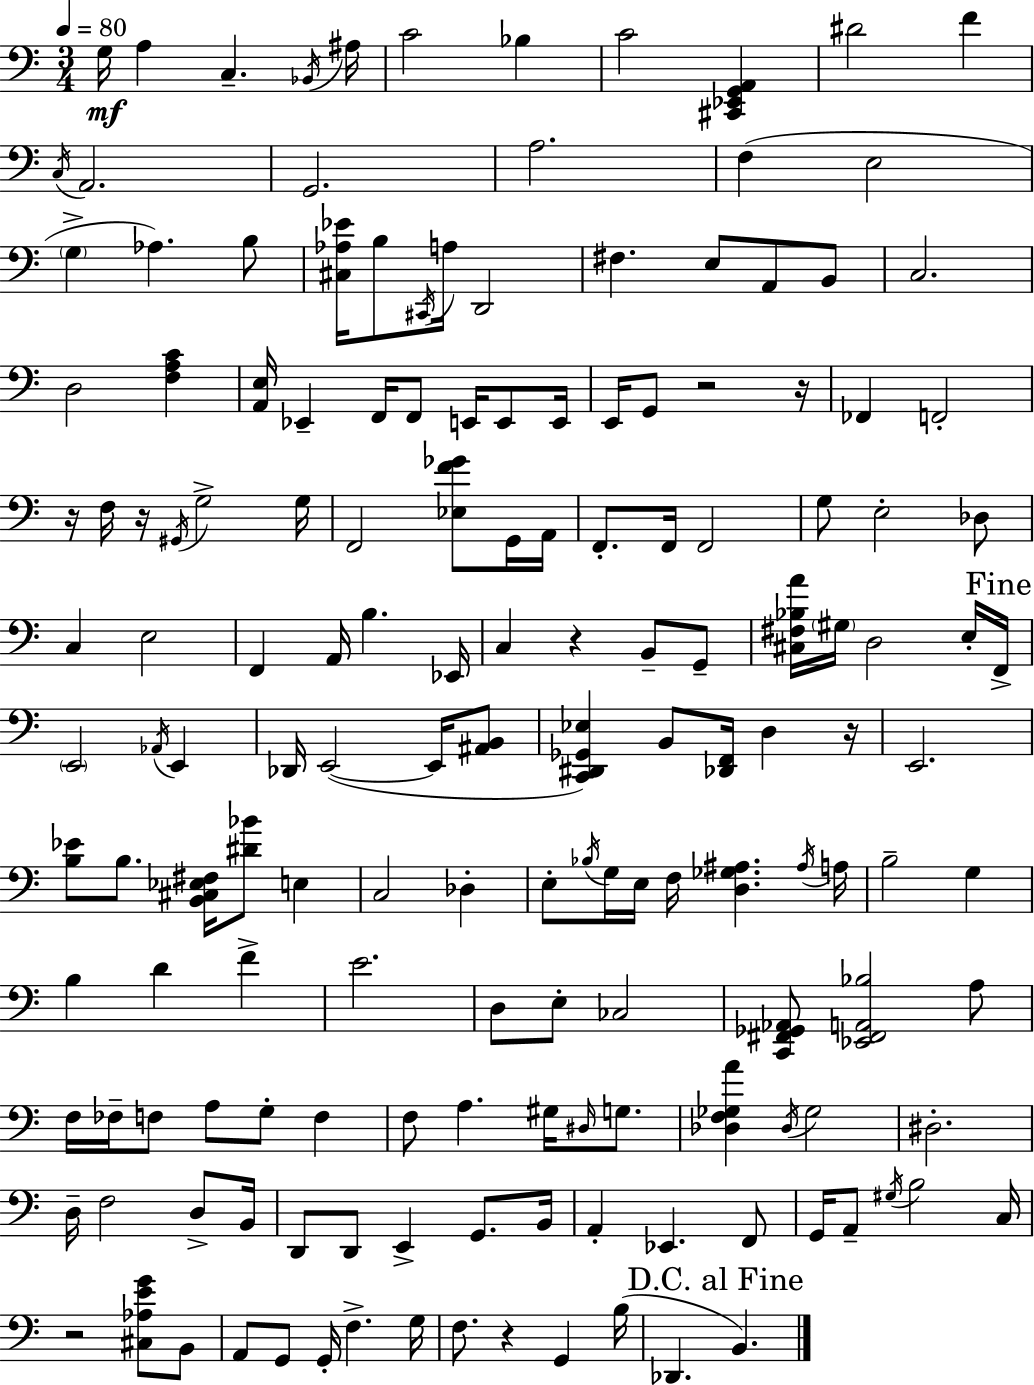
{
  \clef bass
  \numericTimeSignature
  \time 3/4
  \key a \minor
  \tempo 4 = 80
  g16\mf a4 c4.-- \acciaccatura { bes,16 } ais16 | c'2 bes4 | c'2 <cis, ees, g, a,>4 | dis'2 f'4 | \break \acciaccatura { c16 } a,2. | g,2. | a2. | f4( e2 | \break \parenthesize g4-> aes4.) b8 | <cis aes ees'>16 b8 \acciaccatura { cis,16 } a16 d,2 | fis4. e8 a,8 b,8 | c2. | \break d2 <f a c'>4 | <a, e>16 ees,4-- f,16 f,8 e,16 e,8 e,16 | e,16 g,8 r2 r16 | fes,4 f,2-. | \break r16 f16 r16 \acciaccatura { gis,16 } g2-> g16 | f,2 <ees f' ges'>8 g,16 a,16 | f,8.-. f,16 f,2 | g8 e2-. des8 | \break c4 e2 | f,4 a,16 b4. ees,16 | c4 r4 b,8-- g,8-- | <cis fis bes a'>16 \parenthesize gis16 d2 e16-. f,16-> | \break \once \override Score.RehearsalMark.break-visibility = #begin-of-line-invisible \once \override Score.RehearsalMark.self-alignment-X = #RIGHT \mark "Fine" \parenthesize e,2 \acciaccatura { aes,16 } e,4 | des,16 e,2~( e,16 <ais, b,>8 | <c, dis, ges, ees>4) b,8 <des, f,>16 d4 r16 | e,2. | \break <b ees'>8 b8. <b, cis ees fis>16 <dis' bes'>8 e4 | c2 des4-. | e8-. \acciaccatura { bes16 } g16 e16 f16 <d ges ais>4. \acciaccatura { ais16 } a16 | b2-- g4 | \break b4 d'4 f'4-> | e'2. | d8 e8-. ces2 | <c, fis, ges, aes,>8 <ees, fis, a, bes>2 a8 | \break f16 fes16-- f8 a8 g8-. f4 | f8 a4. gis16 \grace { dis16 } g8. | <des f ges a'>4 \acciaccatura { des16 } ges2 | dis2.-. | \break d16-- f2 d8-> b,16 | d,8 d,8 e,4-> g,8. b,16 | a,4-. ees,4. f,8 | g,16 a,8-- \acciaccatura { gis16 } b2 c16 | \break r2 <cis aes e' g'>8 b,8 | a,8 g,8 g,16-. f4.-> g16 | f8. r4 g,4 b16( | des,4. b,4.) | \break \once \override Score.RehearsalMark.break-visibility = #begin-of-line-invisible \once \override Score.RehearsalMark.self-alignment-X = #RIGHT \mark "D.C. al Fine" \bar "|."
}